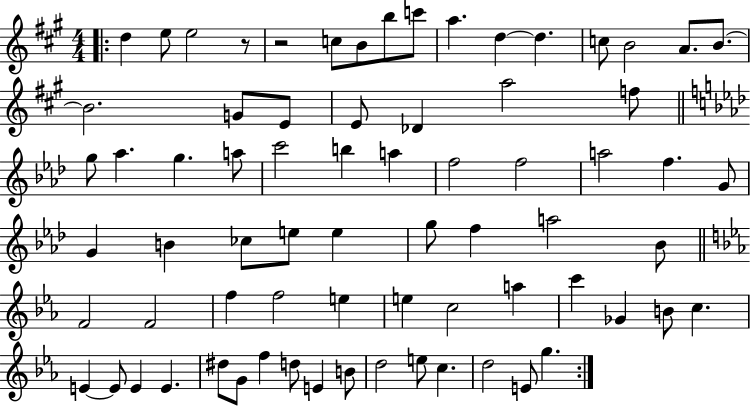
{
  \clef treble
  \numericTimeSignature
  \time 4/4
  \key a \major
  \repeat volta 2 { \bar ".|:" d''4 e''8 e''2 r8 | r2 c''8 b'8 b''8 c'''8 | a''4. d''4~ d''4. | c''8 b'2 a'8. b'8.~ | \break b'2. g'8 e'8 | e'8 des'4 a''2 f''8 | \bar "||" \break \key f \minor g''8 aes''4. g''4. a''8 | c'''2 b''4 a''4 | f''2 f''2 | a''2 f''4. g'8 | \break g'4 b'4 ces''8 e''8 e''4 | g''8 f''4 a''2 bes'8 | \bar "||" \break \key ees \major f'2 f'2 | f''4 f''2 e''4 | e''4 c''2 a''4 | c'''4 ges'4 b'8 c''4. | \break e'4~ e'8 e'4 e'4. | dis''8 g'8 f''4 d''8 e'4 b'8 | d''2 e''8 c''4. | d''2 e'8 g''4. | \break }
}